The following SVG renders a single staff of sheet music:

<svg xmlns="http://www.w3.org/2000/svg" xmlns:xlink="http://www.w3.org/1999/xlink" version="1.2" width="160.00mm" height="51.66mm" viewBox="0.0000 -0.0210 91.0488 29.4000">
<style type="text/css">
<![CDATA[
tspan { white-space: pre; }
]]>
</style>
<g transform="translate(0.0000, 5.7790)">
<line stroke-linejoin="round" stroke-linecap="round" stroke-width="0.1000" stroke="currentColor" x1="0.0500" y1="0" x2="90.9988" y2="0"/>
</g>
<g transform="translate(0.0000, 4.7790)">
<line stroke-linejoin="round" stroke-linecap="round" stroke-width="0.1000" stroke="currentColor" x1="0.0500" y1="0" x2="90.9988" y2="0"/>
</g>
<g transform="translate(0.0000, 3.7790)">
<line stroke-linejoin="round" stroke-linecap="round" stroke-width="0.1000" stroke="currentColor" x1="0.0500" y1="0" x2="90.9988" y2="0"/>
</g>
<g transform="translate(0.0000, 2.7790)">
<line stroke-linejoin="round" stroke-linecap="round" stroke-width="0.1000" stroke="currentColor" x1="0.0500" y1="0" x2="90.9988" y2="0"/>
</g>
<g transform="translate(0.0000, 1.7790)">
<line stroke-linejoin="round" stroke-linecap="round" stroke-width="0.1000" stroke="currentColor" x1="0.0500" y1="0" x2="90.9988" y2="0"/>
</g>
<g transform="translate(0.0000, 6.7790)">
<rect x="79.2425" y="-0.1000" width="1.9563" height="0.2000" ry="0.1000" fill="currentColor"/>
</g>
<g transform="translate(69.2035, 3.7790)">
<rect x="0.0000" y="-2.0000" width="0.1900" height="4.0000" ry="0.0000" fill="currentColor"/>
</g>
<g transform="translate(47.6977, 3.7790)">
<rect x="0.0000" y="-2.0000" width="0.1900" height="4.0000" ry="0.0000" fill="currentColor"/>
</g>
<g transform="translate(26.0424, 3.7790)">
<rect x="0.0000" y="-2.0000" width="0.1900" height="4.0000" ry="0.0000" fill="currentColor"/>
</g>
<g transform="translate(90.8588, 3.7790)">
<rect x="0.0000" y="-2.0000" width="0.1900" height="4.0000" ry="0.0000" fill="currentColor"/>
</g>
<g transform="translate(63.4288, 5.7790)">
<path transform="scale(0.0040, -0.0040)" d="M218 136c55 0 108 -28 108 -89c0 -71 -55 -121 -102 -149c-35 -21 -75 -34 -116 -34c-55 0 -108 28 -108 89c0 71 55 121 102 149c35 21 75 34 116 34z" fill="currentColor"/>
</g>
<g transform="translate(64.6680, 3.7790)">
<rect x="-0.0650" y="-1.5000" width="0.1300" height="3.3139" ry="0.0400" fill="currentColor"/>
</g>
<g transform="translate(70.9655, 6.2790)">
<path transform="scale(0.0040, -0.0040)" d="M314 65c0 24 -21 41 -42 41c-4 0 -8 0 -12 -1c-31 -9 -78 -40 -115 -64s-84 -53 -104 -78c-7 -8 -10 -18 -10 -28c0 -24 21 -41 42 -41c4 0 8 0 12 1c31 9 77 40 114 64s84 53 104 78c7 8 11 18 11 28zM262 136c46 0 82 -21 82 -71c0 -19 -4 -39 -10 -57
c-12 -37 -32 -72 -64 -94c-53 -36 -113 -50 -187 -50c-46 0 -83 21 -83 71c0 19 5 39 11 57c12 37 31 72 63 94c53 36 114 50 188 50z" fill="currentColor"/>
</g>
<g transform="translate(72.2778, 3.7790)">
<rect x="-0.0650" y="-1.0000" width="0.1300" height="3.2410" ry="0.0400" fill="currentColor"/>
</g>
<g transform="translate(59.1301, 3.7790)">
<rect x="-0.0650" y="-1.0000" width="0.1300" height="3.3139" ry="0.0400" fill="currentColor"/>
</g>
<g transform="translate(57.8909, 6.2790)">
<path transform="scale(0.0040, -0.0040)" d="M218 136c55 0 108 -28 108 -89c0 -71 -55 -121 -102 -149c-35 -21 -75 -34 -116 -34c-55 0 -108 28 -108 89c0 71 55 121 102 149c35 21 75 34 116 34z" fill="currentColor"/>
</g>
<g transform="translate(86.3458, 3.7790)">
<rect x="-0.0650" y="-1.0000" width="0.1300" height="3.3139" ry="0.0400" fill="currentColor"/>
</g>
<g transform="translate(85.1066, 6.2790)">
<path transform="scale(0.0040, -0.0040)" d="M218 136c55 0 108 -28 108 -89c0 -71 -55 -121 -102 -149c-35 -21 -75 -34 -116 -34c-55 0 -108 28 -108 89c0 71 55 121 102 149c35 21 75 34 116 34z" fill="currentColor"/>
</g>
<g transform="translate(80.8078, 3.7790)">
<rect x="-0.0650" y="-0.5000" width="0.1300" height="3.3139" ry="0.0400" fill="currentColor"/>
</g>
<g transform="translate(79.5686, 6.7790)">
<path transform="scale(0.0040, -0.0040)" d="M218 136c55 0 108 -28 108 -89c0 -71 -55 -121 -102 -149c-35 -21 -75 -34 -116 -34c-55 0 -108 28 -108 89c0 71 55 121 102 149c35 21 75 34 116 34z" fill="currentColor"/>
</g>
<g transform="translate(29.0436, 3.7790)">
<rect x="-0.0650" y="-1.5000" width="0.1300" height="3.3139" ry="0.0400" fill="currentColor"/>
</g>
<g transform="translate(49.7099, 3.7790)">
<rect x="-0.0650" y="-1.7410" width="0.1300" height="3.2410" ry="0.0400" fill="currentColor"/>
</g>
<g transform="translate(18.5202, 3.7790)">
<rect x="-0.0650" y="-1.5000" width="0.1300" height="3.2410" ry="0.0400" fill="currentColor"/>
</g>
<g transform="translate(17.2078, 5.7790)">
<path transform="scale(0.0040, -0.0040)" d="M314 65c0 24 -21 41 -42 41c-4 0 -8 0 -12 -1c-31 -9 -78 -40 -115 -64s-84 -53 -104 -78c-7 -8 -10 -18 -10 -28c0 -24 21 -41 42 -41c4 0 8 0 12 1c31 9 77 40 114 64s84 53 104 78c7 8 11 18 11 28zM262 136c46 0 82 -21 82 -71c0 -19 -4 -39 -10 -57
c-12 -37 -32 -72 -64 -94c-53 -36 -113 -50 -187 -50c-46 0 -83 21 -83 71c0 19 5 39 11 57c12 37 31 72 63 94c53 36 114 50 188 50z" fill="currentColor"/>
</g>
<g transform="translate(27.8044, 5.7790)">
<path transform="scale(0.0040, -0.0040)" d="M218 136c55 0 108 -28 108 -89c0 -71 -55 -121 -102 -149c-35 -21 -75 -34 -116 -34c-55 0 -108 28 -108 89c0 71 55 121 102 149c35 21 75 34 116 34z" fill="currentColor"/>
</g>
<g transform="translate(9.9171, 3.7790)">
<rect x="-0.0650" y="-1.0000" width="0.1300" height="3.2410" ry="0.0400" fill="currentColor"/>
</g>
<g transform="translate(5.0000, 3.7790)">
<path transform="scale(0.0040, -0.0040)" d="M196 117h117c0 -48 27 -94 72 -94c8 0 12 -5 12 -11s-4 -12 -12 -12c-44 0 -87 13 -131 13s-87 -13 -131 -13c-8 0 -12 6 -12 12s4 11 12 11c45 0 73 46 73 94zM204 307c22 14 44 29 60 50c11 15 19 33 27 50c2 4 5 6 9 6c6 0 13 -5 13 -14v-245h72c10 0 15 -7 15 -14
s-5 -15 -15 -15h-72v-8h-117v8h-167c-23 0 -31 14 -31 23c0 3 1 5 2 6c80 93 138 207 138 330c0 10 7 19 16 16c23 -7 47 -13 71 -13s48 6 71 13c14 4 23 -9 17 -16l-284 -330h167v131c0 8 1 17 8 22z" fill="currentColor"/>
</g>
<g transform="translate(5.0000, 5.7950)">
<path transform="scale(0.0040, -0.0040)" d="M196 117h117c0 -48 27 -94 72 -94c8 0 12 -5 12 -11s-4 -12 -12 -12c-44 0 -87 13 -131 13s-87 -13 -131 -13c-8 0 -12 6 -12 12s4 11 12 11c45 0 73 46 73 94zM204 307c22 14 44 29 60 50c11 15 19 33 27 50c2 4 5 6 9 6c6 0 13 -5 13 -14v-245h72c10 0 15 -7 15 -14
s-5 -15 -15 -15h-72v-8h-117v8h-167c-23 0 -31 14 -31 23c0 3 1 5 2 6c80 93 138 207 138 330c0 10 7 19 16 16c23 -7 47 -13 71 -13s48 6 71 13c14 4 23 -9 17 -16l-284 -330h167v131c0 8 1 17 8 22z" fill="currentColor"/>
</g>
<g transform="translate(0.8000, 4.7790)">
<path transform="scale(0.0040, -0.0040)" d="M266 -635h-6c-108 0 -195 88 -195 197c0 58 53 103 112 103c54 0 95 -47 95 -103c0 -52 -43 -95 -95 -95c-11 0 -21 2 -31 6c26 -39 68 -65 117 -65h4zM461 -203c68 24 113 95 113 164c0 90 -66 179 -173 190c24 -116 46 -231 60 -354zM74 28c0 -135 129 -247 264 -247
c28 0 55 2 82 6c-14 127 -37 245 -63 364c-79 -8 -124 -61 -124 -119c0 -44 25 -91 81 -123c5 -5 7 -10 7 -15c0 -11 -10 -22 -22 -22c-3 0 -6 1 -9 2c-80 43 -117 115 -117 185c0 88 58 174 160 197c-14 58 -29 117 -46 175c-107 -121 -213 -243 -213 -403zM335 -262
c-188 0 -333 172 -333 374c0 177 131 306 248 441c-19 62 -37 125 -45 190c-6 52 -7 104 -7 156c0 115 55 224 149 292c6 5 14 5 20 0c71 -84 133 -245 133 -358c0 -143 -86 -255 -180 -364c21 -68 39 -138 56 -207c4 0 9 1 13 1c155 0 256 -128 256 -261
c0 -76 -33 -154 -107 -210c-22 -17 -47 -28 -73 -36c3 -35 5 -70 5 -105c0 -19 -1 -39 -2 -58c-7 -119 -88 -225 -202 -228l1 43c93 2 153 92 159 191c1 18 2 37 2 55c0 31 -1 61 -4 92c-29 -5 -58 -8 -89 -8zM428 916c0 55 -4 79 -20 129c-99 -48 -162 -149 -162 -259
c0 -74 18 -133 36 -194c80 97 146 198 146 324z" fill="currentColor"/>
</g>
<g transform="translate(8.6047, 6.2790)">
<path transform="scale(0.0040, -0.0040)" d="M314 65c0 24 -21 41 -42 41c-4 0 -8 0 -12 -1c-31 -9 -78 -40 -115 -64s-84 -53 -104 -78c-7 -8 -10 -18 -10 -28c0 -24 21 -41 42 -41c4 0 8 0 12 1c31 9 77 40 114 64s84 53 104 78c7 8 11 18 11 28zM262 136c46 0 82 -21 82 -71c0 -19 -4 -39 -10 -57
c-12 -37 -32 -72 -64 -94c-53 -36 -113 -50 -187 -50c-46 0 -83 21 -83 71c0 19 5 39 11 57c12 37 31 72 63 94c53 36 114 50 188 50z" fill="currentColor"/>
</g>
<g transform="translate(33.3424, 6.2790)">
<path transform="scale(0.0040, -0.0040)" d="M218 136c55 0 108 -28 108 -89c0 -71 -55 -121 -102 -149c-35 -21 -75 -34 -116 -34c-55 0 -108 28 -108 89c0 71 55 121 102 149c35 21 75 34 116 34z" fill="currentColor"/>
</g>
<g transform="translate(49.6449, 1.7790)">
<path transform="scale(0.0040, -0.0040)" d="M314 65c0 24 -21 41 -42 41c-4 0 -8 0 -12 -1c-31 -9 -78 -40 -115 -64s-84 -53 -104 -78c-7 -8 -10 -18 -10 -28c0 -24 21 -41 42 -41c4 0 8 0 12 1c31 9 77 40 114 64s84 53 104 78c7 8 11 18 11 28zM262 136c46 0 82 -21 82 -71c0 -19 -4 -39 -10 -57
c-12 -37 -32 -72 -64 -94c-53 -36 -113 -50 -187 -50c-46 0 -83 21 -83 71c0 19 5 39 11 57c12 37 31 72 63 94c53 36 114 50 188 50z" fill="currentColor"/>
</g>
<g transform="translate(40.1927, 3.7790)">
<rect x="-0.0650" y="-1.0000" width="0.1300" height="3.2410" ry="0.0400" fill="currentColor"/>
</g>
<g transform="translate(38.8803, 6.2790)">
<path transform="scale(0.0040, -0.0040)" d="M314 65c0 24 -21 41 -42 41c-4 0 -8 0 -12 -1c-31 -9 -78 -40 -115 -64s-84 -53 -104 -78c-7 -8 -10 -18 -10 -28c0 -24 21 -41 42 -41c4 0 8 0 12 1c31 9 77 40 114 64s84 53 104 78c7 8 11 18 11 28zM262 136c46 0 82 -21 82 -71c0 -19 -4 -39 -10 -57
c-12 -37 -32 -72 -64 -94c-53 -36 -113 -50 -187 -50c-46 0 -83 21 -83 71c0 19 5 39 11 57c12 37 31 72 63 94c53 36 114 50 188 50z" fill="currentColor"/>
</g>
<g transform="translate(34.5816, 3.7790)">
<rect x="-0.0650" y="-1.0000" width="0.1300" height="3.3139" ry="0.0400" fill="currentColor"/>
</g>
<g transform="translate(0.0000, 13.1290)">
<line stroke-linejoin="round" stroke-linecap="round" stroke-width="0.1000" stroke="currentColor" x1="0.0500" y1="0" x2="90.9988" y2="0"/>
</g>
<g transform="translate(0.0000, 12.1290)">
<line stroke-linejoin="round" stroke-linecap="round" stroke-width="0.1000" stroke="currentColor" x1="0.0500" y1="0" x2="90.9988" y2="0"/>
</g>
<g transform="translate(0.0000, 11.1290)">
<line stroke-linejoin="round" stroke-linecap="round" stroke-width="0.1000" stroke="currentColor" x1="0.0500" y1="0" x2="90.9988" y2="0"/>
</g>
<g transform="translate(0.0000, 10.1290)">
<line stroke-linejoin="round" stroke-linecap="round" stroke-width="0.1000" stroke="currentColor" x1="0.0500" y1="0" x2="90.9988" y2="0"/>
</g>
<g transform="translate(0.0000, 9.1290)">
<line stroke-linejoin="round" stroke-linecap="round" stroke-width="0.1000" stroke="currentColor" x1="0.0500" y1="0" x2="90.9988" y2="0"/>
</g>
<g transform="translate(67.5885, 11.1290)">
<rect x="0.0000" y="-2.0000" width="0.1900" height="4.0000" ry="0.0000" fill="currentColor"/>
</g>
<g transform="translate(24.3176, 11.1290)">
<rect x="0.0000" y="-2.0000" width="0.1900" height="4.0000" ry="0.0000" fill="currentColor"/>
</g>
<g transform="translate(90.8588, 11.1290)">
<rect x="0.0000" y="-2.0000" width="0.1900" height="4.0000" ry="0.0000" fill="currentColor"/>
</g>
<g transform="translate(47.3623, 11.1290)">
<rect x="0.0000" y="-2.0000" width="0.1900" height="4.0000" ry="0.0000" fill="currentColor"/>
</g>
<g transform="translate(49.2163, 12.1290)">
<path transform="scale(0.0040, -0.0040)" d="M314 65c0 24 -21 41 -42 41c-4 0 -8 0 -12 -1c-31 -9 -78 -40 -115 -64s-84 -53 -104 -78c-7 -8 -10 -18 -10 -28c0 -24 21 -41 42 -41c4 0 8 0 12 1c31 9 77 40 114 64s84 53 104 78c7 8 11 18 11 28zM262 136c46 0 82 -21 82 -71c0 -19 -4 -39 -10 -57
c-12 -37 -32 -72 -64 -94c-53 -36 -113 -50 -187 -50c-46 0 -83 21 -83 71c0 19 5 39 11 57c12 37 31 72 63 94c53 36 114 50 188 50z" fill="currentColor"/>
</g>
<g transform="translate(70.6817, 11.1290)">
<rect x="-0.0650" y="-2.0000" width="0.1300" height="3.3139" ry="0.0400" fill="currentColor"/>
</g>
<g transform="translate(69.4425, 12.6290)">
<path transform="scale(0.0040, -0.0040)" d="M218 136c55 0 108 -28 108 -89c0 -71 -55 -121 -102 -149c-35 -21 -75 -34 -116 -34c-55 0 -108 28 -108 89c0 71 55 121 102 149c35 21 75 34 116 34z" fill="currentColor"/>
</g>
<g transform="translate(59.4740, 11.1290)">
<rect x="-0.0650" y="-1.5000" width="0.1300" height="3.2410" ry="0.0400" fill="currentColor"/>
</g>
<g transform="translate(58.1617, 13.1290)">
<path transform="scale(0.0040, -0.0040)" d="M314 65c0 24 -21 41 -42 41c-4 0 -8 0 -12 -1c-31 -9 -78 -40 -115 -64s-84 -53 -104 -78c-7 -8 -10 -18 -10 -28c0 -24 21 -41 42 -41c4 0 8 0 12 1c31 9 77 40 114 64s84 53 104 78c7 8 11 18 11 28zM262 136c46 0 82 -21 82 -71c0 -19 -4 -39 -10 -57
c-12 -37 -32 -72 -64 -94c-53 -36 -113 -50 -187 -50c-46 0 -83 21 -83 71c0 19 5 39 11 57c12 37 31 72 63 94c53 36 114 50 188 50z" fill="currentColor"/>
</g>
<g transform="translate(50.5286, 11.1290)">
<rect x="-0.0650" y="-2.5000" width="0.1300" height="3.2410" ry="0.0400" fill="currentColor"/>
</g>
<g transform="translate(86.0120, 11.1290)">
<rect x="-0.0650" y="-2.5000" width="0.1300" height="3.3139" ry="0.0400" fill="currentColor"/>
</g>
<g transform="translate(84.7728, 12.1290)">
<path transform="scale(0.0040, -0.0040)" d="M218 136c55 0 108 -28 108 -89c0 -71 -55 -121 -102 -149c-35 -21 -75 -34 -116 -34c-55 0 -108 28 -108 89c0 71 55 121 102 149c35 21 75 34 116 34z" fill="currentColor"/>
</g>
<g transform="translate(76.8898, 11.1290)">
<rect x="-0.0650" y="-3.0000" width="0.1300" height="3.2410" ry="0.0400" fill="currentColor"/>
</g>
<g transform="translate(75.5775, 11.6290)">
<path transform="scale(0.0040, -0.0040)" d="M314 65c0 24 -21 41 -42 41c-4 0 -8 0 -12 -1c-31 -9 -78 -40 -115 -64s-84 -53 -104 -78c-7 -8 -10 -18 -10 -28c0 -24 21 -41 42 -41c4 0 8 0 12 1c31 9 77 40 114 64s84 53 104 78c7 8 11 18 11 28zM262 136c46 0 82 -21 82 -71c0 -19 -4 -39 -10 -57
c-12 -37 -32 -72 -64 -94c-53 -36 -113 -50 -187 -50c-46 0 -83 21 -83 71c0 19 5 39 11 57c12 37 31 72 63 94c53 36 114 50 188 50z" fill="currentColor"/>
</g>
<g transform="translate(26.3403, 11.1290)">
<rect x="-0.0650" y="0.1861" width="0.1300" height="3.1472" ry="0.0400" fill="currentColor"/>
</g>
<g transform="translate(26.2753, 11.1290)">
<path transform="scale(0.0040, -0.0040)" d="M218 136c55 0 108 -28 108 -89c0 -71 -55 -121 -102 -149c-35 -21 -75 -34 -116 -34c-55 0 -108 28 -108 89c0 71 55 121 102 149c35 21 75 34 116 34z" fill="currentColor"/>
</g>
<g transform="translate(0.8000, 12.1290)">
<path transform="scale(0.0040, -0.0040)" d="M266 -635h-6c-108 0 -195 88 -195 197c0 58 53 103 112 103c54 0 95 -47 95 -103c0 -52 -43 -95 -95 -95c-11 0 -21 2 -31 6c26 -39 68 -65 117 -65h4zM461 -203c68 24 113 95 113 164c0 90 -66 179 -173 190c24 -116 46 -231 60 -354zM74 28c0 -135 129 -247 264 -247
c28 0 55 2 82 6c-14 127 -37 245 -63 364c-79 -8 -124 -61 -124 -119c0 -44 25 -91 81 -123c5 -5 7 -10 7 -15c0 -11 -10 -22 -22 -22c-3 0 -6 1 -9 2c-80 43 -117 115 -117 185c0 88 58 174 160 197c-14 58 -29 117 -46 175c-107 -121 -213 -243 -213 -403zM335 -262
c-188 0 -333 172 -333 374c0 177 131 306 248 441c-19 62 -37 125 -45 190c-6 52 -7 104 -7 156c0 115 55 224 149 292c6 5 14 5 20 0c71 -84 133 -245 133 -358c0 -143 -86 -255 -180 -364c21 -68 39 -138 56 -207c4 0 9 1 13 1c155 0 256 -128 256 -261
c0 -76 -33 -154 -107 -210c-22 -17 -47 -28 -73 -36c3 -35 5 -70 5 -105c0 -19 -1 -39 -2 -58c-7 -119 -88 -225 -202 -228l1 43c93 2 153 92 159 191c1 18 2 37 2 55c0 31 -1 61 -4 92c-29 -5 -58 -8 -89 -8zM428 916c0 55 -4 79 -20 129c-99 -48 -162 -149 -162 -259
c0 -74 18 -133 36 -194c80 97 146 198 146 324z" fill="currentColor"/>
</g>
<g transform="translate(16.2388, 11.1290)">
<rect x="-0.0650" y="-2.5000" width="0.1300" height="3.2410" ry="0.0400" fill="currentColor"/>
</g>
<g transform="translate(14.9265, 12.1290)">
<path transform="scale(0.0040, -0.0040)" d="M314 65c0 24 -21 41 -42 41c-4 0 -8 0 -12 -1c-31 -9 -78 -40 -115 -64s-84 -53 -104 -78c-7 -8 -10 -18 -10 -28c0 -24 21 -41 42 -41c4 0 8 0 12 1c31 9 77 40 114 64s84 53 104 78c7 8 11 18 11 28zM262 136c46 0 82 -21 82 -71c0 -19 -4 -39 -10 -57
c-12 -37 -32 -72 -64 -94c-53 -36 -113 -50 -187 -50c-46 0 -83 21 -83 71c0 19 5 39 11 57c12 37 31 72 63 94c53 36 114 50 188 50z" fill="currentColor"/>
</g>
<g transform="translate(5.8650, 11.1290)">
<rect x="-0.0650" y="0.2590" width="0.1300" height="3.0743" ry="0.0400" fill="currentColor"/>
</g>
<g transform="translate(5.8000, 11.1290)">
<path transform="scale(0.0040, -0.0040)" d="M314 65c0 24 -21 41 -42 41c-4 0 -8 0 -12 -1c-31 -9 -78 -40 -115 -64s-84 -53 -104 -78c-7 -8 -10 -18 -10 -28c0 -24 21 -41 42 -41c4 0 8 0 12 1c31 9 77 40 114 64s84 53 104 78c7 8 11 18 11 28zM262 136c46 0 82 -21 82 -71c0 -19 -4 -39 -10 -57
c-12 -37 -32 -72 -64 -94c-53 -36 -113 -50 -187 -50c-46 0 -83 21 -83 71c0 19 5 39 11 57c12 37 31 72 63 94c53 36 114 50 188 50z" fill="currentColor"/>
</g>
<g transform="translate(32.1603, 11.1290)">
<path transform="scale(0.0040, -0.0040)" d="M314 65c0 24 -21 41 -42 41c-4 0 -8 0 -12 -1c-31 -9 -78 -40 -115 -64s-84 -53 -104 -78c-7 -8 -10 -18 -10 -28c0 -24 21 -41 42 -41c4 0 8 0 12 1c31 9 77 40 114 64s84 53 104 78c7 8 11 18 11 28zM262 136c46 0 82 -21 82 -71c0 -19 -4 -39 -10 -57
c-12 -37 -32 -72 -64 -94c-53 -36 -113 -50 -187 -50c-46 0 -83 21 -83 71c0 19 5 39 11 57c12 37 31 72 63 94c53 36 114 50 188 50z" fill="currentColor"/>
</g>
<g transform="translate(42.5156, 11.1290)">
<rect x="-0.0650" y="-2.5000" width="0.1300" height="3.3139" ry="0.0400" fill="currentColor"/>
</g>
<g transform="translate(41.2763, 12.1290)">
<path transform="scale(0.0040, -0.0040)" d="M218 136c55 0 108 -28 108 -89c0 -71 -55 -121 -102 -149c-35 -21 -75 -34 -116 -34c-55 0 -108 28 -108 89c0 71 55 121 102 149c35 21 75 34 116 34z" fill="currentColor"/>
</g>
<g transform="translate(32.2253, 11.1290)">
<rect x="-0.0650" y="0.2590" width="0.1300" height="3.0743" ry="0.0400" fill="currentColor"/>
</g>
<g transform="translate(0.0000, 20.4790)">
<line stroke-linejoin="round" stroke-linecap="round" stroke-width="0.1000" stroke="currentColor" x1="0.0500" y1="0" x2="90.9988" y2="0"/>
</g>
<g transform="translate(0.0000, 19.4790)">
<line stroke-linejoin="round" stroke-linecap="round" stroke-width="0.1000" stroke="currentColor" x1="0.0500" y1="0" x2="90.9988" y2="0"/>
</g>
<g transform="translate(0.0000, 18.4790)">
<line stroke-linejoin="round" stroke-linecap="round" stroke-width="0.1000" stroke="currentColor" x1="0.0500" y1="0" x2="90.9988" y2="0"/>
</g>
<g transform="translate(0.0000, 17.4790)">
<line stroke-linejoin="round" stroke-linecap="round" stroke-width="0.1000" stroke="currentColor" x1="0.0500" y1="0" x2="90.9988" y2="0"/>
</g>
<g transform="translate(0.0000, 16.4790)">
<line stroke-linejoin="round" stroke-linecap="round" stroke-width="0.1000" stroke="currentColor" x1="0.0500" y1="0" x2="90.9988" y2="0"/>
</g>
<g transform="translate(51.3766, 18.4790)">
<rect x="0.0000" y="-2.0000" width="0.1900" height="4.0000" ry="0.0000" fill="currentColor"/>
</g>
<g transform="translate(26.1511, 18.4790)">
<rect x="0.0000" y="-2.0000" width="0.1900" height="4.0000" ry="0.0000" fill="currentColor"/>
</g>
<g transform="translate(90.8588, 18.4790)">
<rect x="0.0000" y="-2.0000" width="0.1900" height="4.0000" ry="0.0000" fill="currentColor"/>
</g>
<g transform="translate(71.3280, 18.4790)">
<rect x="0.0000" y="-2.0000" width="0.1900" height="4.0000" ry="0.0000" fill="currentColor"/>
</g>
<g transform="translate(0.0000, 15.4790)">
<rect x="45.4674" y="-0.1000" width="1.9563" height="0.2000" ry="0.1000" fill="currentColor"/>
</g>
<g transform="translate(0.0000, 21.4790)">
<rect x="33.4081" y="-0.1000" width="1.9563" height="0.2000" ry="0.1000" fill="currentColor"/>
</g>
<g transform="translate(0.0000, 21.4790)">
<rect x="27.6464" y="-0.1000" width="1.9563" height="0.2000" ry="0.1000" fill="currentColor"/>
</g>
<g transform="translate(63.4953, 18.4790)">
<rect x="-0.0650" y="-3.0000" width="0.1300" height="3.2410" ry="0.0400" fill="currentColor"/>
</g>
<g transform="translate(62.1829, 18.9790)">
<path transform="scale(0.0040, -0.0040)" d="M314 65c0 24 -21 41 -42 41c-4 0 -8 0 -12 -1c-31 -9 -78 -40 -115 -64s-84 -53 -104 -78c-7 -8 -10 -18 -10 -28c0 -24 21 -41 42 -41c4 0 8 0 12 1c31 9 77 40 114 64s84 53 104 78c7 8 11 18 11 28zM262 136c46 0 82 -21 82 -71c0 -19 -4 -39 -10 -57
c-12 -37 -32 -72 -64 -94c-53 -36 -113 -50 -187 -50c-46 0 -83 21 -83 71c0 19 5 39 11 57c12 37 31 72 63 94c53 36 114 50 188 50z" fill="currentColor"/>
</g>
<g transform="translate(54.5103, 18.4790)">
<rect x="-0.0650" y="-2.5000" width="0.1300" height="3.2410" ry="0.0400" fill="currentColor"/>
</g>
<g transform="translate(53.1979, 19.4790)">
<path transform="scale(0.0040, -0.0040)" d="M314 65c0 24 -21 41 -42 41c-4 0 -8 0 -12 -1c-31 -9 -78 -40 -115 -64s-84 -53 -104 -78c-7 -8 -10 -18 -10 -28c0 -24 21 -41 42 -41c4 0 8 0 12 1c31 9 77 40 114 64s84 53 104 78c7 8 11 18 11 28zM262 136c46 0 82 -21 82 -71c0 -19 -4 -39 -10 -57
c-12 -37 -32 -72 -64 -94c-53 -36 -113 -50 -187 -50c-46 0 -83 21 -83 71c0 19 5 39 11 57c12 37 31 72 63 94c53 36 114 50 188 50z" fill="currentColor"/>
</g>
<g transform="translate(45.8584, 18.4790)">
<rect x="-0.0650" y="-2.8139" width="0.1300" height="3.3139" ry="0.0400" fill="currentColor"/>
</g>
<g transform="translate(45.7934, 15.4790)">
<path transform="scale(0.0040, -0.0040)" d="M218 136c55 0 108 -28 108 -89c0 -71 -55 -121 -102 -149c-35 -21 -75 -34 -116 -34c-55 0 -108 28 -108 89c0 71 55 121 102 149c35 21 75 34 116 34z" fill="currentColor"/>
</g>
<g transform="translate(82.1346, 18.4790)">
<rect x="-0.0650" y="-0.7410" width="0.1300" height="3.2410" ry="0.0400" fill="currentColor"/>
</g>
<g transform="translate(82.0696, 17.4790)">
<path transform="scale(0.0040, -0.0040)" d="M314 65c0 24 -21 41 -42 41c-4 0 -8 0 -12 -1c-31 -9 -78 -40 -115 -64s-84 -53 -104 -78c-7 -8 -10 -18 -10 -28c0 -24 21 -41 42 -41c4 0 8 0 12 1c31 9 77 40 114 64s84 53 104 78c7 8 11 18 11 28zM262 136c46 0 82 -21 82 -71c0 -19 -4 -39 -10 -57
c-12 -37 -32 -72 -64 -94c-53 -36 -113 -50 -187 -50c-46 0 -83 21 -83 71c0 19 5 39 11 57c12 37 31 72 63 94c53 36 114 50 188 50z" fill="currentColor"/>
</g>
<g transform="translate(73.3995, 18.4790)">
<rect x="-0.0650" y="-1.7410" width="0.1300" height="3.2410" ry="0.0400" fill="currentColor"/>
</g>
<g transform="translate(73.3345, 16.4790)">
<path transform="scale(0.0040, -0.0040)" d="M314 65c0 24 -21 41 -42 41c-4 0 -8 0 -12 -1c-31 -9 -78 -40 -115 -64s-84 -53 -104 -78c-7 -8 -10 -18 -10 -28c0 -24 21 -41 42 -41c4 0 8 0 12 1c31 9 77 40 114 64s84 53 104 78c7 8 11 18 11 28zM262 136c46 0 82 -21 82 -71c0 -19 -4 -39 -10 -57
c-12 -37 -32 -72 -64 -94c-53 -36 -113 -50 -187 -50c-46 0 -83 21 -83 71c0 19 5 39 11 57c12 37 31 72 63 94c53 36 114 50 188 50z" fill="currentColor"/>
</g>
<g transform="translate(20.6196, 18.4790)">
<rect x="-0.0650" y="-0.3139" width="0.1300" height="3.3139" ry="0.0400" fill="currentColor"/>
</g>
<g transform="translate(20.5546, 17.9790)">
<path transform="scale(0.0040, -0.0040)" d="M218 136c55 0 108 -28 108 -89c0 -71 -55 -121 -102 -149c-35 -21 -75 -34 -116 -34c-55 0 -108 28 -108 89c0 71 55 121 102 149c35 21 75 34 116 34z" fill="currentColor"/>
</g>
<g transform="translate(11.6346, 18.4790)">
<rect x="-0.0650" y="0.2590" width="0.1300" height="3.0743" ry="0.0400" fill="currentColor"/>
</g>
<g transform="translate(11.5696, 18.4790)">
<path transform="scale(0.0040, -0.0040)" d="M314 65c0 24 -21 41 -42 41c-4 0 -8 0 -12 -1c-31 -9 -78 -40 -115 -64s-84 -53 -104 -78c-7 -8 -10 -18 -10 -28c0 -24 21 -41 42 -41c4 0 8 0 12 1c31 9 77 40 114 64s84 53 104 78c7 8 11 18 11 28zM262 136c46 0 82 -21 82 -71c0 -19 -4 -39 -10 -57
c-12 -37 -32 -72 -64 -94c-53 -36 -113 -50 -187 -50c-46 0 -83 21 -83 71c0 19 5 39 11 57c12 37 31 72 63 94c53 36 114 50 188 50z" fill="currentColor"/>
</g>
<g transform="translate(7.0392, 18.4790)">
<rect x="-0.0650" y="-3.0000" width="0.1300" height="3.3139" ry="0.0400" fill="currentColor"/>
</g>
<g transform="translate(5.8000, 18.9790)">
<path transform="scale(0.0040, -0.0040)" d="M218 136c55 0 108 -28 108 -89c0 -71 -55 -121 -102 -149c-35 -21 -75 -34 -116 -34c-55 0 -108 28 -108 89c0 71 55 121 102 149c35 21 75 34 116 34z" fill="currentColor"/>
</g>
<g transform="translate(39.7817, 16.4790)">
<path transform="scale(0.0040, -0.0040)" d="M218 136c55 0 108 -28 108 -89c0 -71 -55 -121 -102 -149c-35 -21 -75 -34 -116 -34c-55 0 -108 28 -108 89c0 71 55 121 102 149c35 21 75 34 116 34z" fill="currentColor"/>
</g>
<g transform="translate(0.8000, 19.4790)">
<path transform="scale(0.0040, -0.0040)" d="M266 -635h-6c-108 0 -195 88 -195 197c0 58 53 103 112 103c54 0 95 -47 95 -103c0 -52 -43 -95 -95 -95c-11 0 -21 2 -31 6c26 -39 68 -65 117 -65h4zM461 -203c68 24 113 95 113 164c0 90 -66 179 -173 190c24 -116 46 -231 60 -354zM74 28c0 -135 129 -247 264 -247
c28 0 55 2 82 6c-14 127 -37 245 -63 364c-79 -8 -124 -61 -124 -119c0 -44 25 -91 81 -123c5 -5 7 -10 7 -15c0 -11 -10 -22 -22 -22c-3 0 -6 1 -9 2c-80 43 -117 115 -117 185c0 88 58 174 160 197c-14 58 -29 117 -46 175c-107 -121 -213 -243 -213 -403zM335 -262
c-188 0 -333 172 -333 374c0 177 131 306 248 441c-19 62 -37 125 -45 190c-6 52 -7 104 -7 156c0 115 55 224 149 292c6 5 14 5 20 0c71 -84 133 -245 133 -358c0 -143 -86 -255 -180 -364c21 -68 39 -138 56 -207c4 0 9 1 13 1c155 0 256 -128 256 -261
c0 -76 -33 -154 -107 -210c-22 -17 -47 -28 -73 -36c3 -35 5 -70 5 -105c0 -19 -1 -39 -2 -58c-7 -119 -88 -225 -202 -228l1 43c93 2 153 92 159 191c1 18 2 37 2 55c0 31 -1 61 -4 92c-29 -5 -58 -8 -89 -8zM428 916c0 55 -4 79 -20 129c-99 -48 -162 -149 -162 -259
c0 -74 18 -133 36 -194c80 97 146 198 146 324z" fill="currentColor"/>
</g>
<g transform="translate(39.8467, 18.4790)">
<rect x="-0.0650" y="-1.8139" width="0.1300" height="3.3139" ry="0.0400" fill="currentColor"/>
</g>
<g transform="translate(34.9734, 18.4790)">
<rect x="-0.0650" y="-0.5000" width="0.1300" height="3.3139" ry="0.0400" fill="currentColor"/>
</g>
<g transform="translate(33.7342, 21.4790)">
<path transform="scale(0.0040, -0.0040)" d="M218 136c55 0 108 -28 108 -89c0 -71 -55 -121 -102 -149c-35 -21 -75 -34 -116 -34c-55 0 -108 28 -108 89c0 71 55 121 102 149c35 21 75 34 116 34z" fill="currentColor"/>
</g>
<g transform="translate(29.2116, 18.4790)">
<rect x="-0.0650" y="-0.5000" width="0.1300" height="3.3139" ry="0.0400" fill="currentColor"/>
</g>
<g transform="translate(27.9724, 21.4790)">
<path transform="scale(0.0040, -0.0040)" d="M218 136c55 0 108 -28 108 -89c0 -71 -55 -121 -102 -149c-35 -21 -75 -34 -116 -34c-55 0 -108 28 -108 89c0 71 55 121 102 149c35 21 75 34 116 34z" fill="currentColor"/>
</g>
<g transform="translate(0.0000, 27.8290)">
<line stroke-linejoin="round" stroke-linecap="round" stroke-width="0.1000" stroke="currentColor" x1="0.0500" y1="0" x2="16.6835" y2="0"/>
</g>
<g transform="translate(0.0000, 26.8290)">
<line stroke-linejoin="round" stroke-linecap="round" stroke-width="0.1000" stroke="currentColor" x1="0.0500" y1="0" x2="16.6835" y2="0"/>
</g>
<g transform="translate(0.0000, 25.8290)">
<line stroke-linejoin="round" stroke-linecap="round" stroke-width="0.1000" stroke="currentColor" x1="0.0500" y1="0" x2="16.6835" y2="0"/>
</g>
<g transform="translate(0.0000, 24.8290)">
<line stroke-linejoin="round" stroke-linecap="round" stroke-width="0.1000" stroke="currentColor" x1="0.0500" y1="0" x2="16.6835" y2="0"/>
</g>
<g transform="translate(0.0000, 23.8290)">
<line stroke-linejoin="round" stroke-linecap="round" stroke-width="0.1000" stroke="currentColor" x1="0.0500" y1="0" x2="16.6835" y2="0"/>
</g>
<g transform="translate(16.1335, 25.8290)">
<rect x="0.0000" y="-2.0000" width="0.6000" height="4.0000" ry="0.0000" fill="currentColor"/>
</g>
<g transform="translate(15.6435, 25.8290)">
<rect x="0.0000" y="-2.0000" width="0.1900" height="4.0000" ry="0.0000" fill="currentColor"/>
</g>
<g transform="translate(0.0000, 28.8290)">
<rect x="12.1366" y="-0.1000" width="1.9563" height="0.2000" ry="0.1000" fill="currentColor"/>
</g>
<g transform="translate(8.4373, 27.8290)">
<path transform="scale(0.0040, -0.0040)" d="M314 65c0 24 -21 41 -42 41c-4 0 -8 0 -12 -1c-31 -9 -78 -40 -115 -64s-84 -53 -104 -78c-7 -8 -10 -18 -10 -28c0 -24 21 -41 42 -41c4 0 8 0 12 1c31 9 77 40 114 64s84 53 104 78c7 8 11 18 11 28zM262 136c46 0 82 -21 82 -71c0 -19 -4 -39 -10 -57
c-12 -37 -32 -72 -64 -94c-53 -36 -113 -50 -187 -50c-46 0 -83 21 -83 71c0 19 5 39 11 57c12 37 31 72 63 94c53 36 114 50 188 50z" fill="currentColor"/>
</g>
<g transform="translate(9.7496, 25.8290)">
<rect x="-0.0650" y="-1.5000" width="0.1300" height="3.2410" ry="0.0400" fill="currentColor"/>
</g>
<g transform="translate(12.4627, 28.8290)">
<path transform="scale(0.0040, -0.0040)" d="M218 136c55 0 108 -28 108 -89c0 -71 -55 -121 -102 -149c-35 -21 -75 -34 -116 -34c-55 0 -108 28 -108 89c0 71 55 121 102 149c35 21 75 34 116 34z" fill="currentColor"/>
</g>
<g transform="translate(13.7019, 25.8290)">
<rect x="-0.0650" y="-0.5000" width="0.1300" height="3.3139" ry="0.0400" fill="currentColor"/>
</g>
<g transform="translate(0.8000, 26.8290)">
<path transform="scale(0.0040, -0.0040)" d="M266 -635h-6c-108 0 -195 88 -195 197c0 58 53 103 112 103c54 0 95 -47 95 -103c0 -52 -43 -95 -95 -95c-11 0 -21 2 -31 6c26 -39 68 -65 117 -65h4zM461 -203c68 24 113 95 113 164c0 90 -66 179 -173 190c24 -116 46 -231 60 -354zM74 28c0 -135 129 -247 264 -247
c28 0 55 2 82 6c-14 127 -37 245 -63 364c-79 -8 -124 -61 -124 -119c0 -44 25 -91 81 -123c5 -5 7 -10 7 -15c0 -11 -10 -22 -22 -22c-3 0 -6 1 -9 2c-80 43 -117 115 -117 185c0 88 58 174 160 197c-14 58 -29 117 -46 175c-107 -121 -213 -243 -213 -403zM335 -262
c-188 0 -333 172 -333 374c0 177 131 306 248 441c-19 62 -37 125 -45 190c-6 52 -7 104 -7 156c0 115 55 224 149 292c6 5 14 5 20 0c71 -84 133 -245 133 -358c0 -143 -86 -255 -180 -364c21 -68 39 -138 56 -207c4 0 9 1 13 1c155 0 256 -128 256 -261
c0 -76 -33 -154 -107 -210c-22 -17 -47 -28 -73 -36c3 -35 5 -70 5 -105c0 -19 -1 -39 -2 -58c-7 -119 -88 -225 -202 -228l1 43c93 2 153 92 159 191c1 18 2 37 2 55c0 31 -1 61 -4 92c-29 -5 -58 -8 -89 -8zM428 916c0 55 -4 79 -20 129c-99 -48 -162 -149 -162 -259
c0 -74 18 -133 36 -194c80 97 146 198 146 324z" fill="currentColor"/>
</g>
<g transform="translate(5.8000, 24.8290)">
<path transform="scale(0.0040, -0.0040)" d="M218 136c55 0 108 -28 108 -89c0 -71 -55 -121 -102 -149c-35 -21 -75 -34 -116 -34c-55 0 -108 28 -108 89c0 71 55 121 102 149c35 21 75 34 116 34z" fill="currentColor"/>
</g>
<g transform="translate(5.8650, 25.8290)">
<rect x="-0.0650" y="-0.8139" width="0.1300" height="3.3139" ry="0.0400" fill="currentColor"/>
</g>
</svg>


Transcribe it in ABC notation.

X:1
T:
M:4/4
L:1/8
K:C
D4 E4 | E2 D2 D4 | f4 D2 E2 | D4 C2 D2 |
B4 G4 | B2 B4 G2 | G4 E4 | F2 A4 G2 |
A2 B4 c2 | C2 C2 f2 a2 | G4 A4 | f4 d4 |
d2 E4 C2 |]